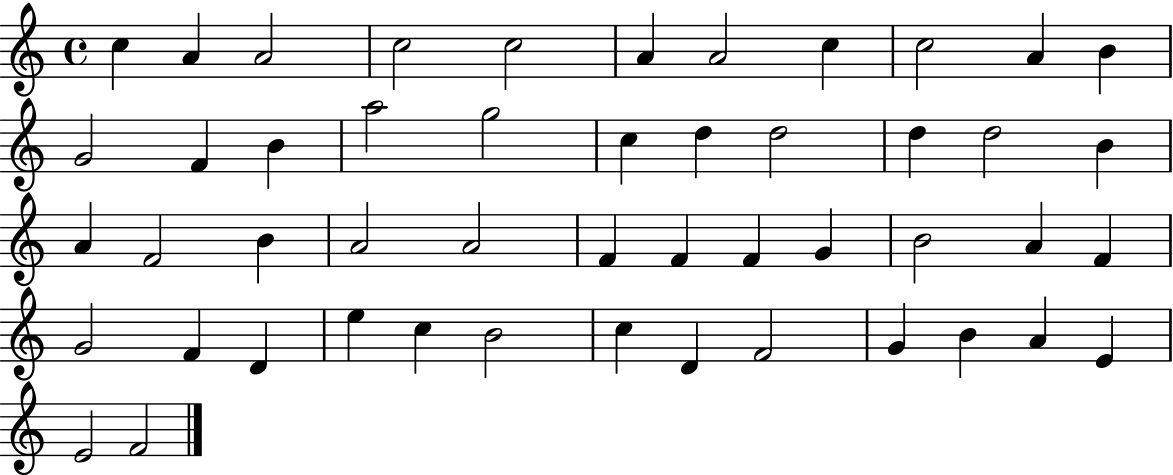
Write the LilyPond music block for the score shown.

{
  \clef treble
  \time 4/4
  \defaultTimeSignature
  \key c \major
  c''4 a'4 a'2 | c''2 c''2 | a'4 a'2 c''4 | c''2 a'4 b'4 | \break g'2 f'4 b'4 | a''2 g''2 | c''4 d''4 d''2 | d''4 d''2 b'4 | \break a'4 f'2 b'4 | a'2 a'2 | f'4 f'4 f'4 g'4 | b'2 a'4 f'4 | \break g'2 f'4 d'4 | e''4 c''4 b'2 | c''4 d'4 f'2 | g'4 b'4 a'4 e'4 | \break e'2 f'2 | \bar "|."
}